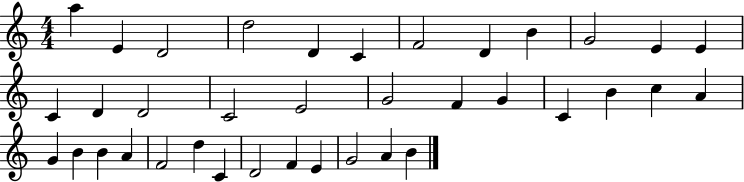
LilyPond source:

{
  \clef treble
  \numericTimeSignature
  \time 4/4
  \key c \major
  a''4 e'4 d'2 | d''2 d'4 c'4 | f'2 d'4 b'4 | g'2 e'4 e'4 | \break c'4 d'4 d'2 | c'2 e'2 | g'2 f'4 g'4 | c'4 b'4 c''4 a'4 | \break g'4 b'4 b'4 a'4 | f'2 d''4 c'4 | d'2 f'4 e'4 | g'2 a'4 b'4 | \break \bar "|."
}